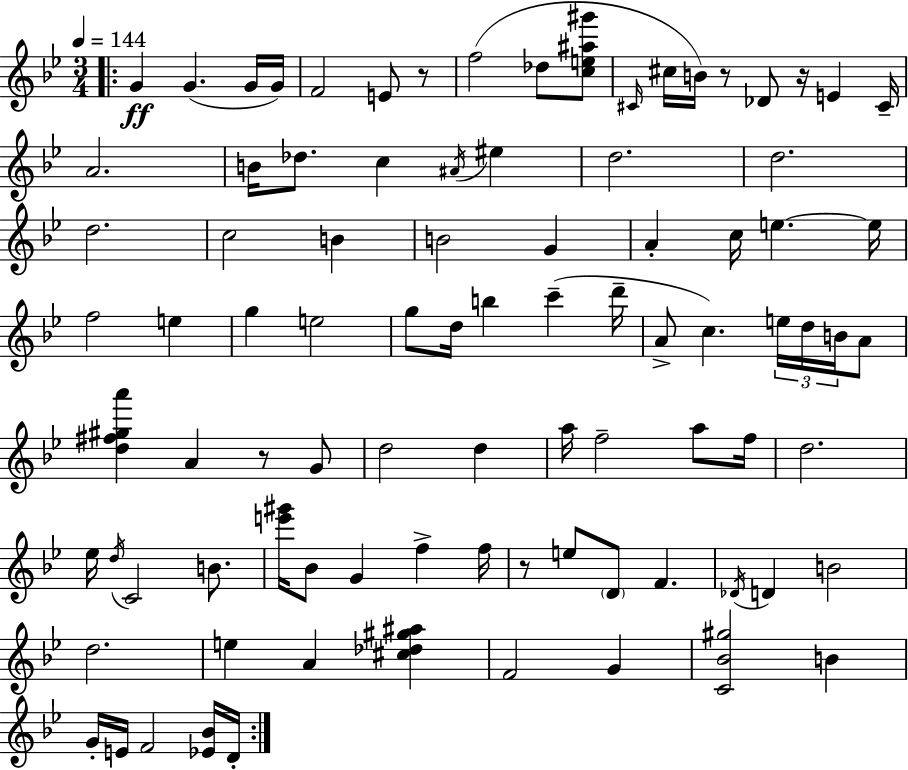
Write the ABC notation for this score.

X:1
T:
M:3/4
L:1/8
Q:1/4=144
K:Gm
|: !ff!G2 (G3 G/2 G/2) | F4 =E z | (f4 _d [c=e^a^g'] | {^C/2} ^c/2 =B/2) z _D z/2 =E2 !tenuto!^C/2 |
A6 | =B/2 _d3/2 c2 {/^A/2} ^e2 | d6 | d6 |
d6 | c4 =B2 | =B4 G2 | .A2 c/2 =e3- =e/2 |
f4 =e2 | g2 =e4 | g d/2 =b2 (!tenuto!c'2 !tenuto!d'/2 | !accent!A c3) (3=e/2 d/2 =B/2 A |
[d^f^ga']2 A2 z =G | d4 d2 | a/2 !tenuto!f4 a f/2 | d6 |
e/2 {/d/2} C4 =B3/2 | [=e'^g']/2 B =G2 !accent!f2 f/2 | z =e D F3 | {/_D/2} =D2 =B4 |
d6 | =e2 A2 [^c_d^g^a]2 | F4 G2 | [CB^g]4 =B2 |
.G/2 =E/2 F4 [_EB]/2 .D/2 :|